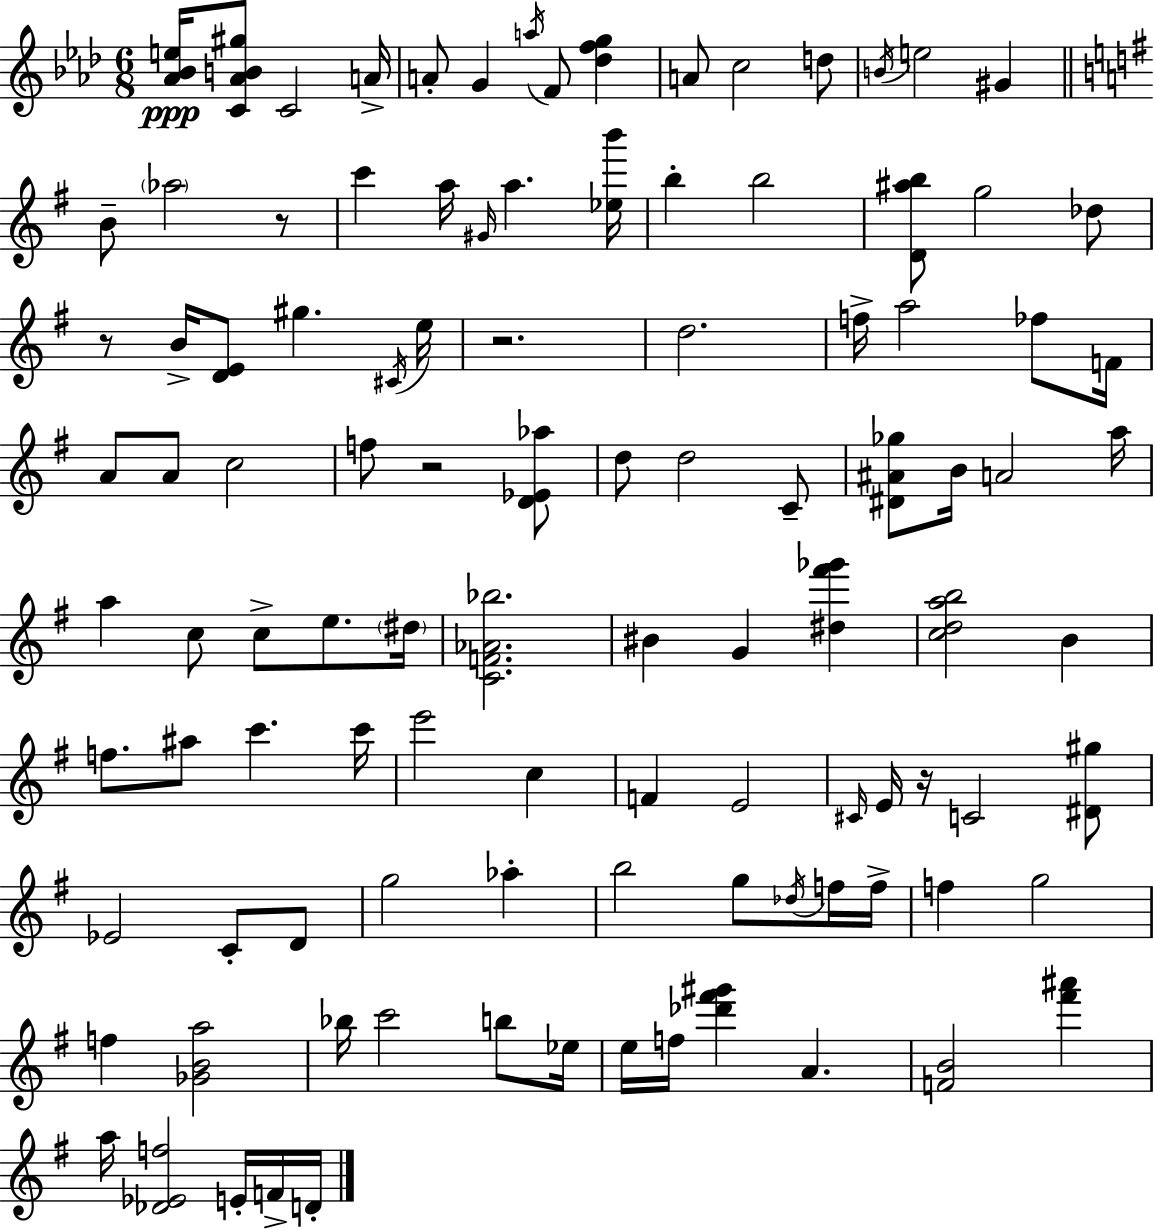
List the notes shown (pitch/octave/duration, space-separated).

[Ab4,Bb4,E5]/s [C4,Ab4,B4,G#5]/e C4/h A4/s A4/e G4/q {A5/s} F4/e [Db5,F5,G5]/q A4/e C5/h D5/e {B4/s} E5/h G#4/q B4/e Ab5/h R/e C6/q A5/s {G#4/s} A5/q. [Eb5,B6]/s B5/q B5/h [D4,A#5,B5]/e G5/h Db5/e R/e B4/s [D4,E4]/e G#5/q. {C#4/s} E5/s R/h. D5/h. F5/s A5/h Fb5/e F4/s A4/e A4/e C5/h F5/e R/h [D4,Eb4,Ab5]/e D5/e D5/h C4/e [D#4,A#4,Gb5]/e B4/s A4/h A5/s A5/q C5/e C5/e E5/e. D#5/s [C4,F4,Ab4,Bb5]/h. B#4/q G4/q [D#5,F#6,Gb6]/q [C5,D5,A5,B5]/h B4/q F5/e. A#5/e C6/q. C6/s E6/h C5/q F4/q E4/h {C#4/s} E4/s R/s C4/h [D#4,G#5]/e Eb4/h C4/e D4/e G5/h Ab5/q B5/h G5/e {Db5/s} F5/s F5/s F5/q G5/h F5/q [Gb4,B4,A5]/h Bb5/s C6/h B5/e Eb5/s E5/s F5/s [Db6,F#6,G#6]/q A4/q. [F4,B4]/h [F#6,A#6]/q A5/s [Db4,Eb4,F5]/h E4/s F4/s D4/s